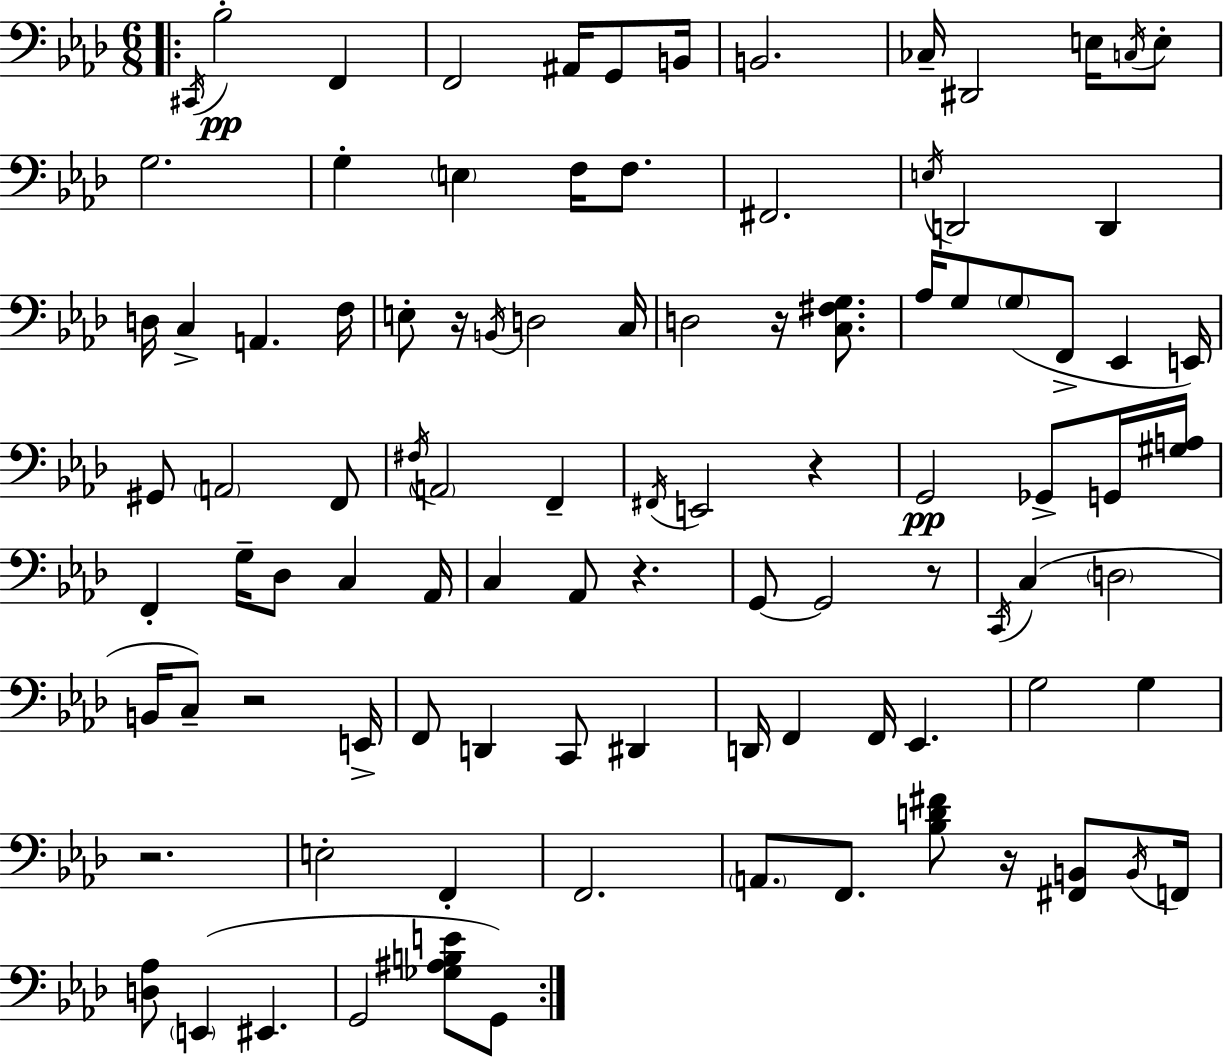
{
  \clef bass
  \numericTimeSignature
  \time 6/8
  \key aes \major
  \repeat volta 2 { \bar ".|:" \acciaccatura { cis,16 }\pp bes2-. f,4 | f,2 ais,16 g,8 b,16 | b,2. | ces16-- dis,2 e16 \acciaccatura { c16 } e8-. | \break g2. | g4-. \parenthesize e4 f16 f8. | fis,2. | \acciaccatura { e16 } d,2 d,4 | \break d16 c4-> a,4. f16 | e8-. r16 \acciaccatura { b,16 } d2 c16 | d2 r16 <c fis g>8. | aes16 g8 \parenthesize g8( f,8-> ees,4 e,16) | \break gis,8 \parenthesize a,2 f,8 | \acciaccatura { fis16 } \parenthesize a,2 f,4-- | \acciaccatura { fis,16 } e,2 r4 | g,2\pp ges,8-> g,16 <gis a>16 | \break f,4-. g16-- des8 c4 aes,16 | c4 aes,8 r4. | g,8~ g,2 r8 | \acciaccatura { c,16 }( c4 \parenthesize d2 | \break b,16 c8--) r2 e,16-> | f,8 d,4 c,8 dis,4 | d,16 f,4 f,16 ees,4. | g2 g4 | \break r2. | e2-. f,4-. | f,2. | \parenthesize a,8. f,8. <bes d' fis'>8 r16 <fis, b,>8 \acciaccatura { b,16 } f,16 | \break <d aes>8 \parenthesize e,4( eis,4. | g,2 <ges ais b e'>8 g,8) | }
}